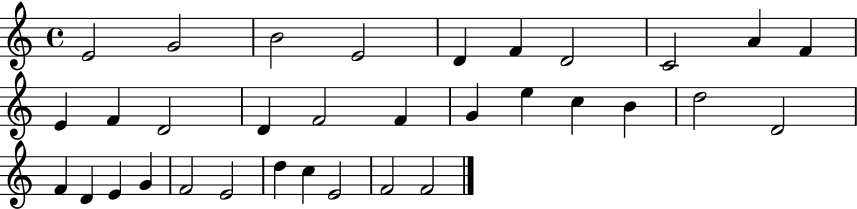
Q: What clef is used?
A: treble